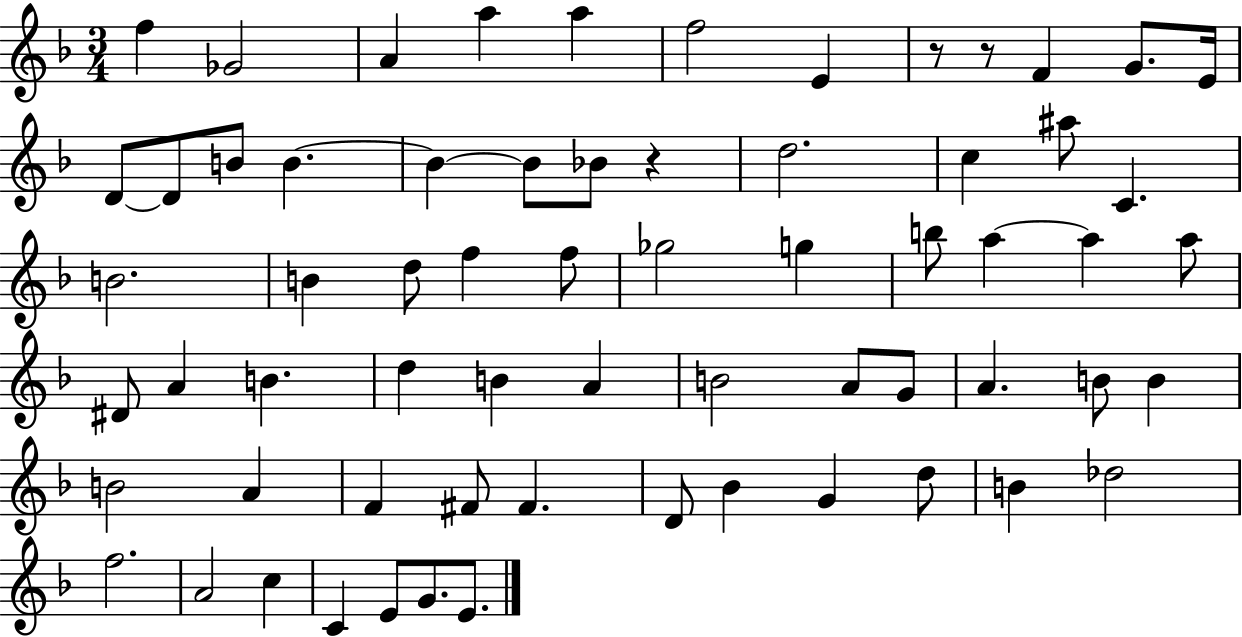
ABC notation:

X:1
T:
M:3/4
L:1/8
K:F
f2 _G4 | A2 a2 a2 | f4 E2 | z z F2 G3/2 E/2 |
D- D =B =B3- | =B2- =B _B z2 | d6 | c2 ^a C3 |
=B6 | =B2 d f2 f | _g4 =g2 | =b a2- a2 a |
^D A2 =B3 | d2 =B2 A2 | =B4 A G | A3 =B =B2 |
=B4 A2 | F2 ^F ^F3 | D B2 G2 d | =B2 _d4 |
f6 | A4 c2 | C2 E G3/2 E3/2 |]